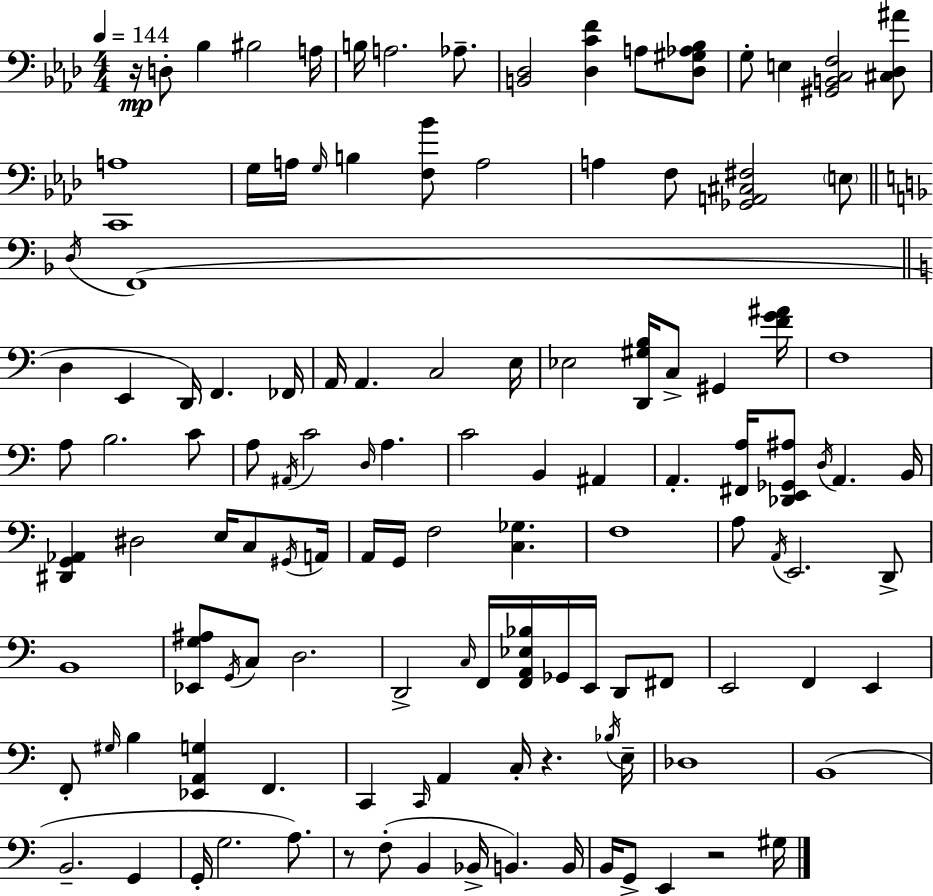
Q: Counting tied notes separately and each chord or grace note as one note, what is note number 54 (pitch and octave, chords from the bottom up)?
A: A#2